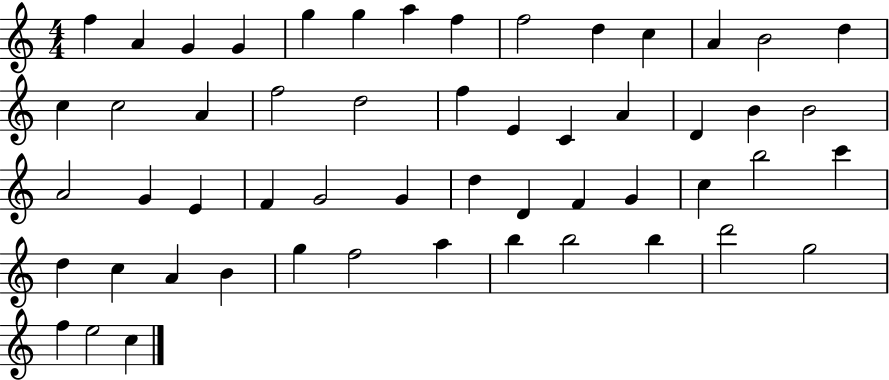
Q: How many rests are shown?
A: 0